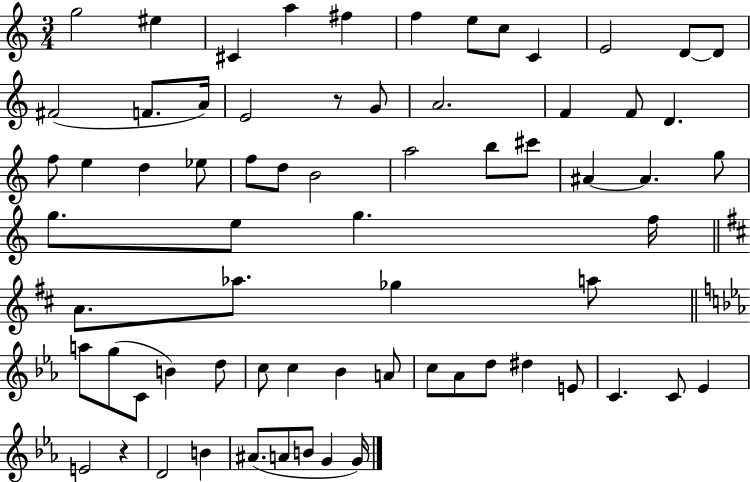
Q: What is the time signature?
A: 3/4